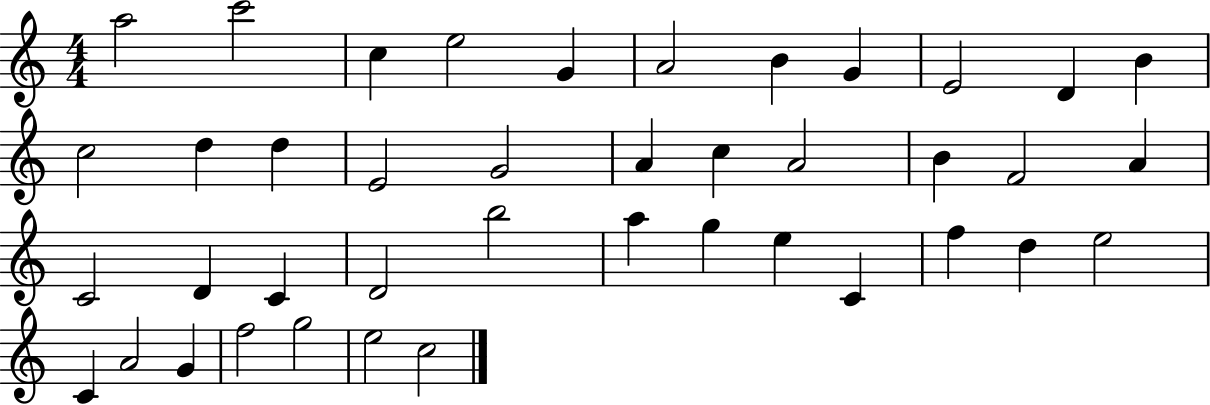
X:1
T:
M:4/4
L:1/8
K:C
a4 c'4 | c2 e4 G2 | A4 B2 G2 | E4 D2 B2 |
c4 d2 d2 | E4 G4 | A2 c2 A4 | B2 F4 A2 |
C4 D2 C2 | D4 b4 | a2 g2 e2 C2 | f2 d2 e4 |
C2 A4 G2 | f4 g4 | e4 c4 |]